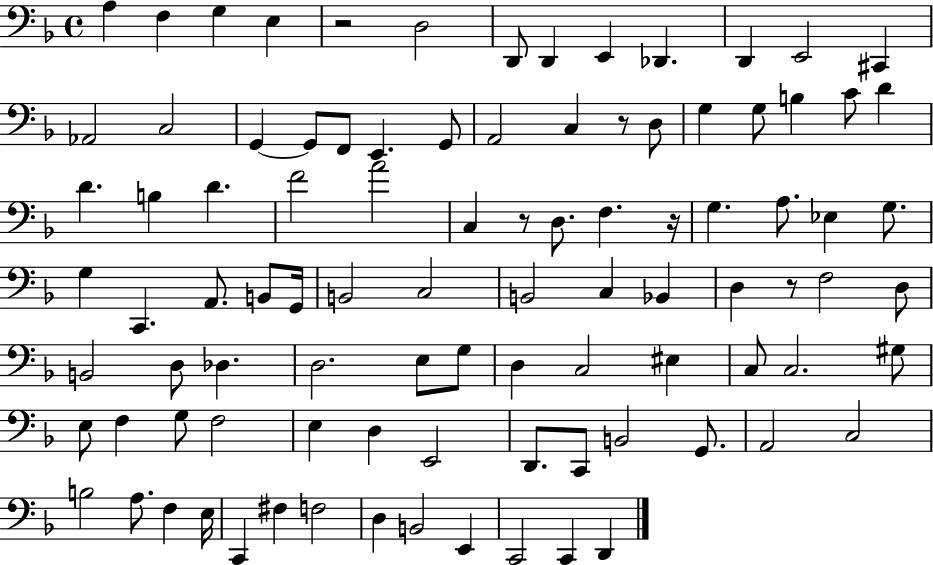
A3/q F3/q G3/q E3/q R/h D3/h D2/e D2/q E2/q Db2/q. D2/q E2/h C#2/q Ab2/h C3/h G2/q G2/e F2/e E2/q. G2/e A2/h C3/q R/e D3/e G3/q G3/e B3/q C4/e D4/q D4/q. B3/q D4/q. F4/h A4/h C3/q R/e D3/e. F3/q. R/s G3/q. A3/e. Eb3/q G3/e. G3/q C2/q. A2/e. B2/e G2/s B2/h C3/h B2/h C3/q Bb2/q D3/q R/e F3/h D3/e B2/h D3/e Db3/q. D3/h. E3/e G3/e D3/q C3/h E#3/q C3/e C3/h. G#3/e E3/e F3/q G3/e F3/h E3/q D3/q E2/h D2/e. C2/e B2/h G2/e. A2/h C3/h B3/h A3/e. F3/q E3/s C2/q F#3/q F3/h D3/q B2/h E2/q C2/h C2/q D2/q